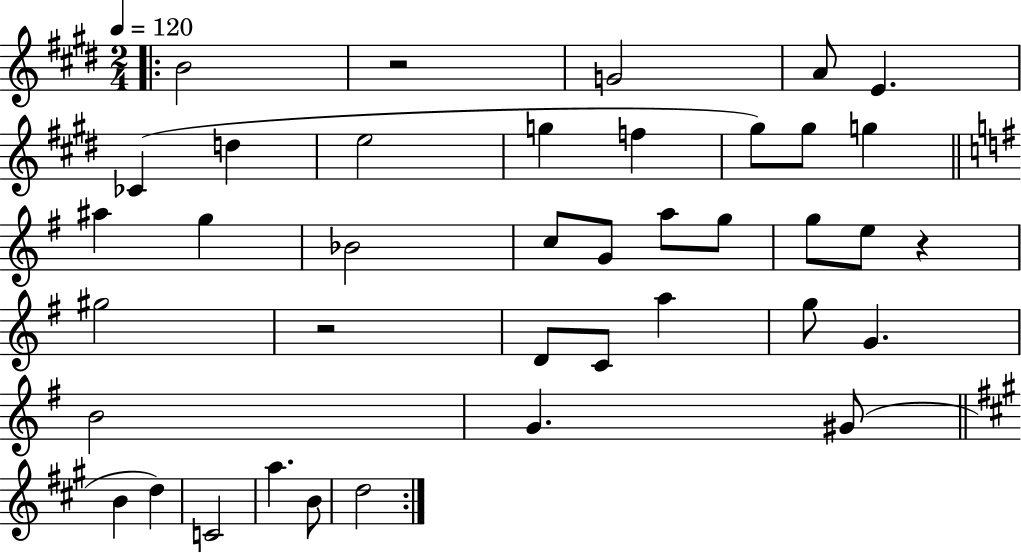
{
  \clef treble
  \numericTimeSignature
  \time 2/4
  \key e \major
  \tempo 4 = 120
  \repeat volta 2 { \bar ".|:" b'2 | r2 | g'2 | a'8 e'4. | \break ces'4( d''4 | e''2 | g''4 f''4 | gis''8) gis''8 g''4 | \break \bar "||" \break \key e \minor ais''4 g''4 | bes'2 | c''8 g'8 a''8 g''8 | g''8 e''8 r4 | \break gis''2 | r2 | d'8 c'8 a''4 | g''8 g'4. | \break b'2 | g'4. gis'8( | \bar "||" \break \key a \major b'4 d''4) | c'2 | a''4. b'8 | d''2 | \break }
}